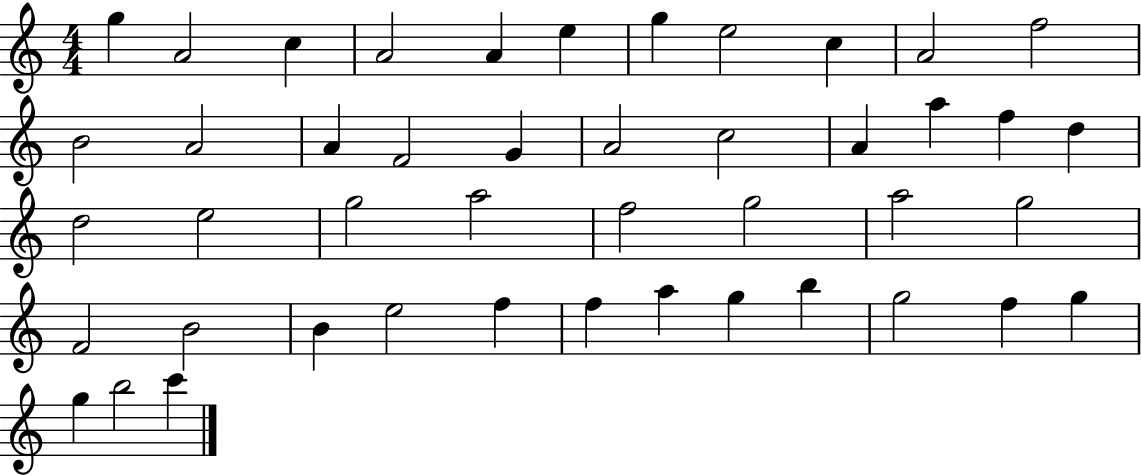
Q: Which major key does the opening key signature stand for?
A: C major